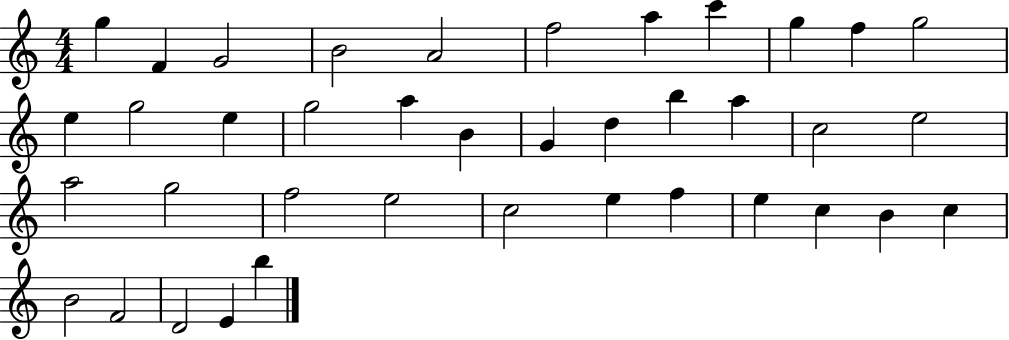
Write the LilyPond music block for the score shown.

{
  \clef treble
  \numericTimeSignature
  \time 4/4
  \key c \major
  g''4 f'4 g'2 | b'2 a'2 | f''2 a''4 c'''4 | g''4 f''4 g''2 | \break e''4 g''2 e''4 | g''2 a''4 b'4 | g'4 d''4 b''4 a''4 | c''2 e''2 | \break a''2 g''2 | f''2 e''2 | c''2 e''4 f''4 | e''4 c''4 b'4 c''4 | \break b'2 f'2 | d'2 e'4 b''4 | \bar "|."
}